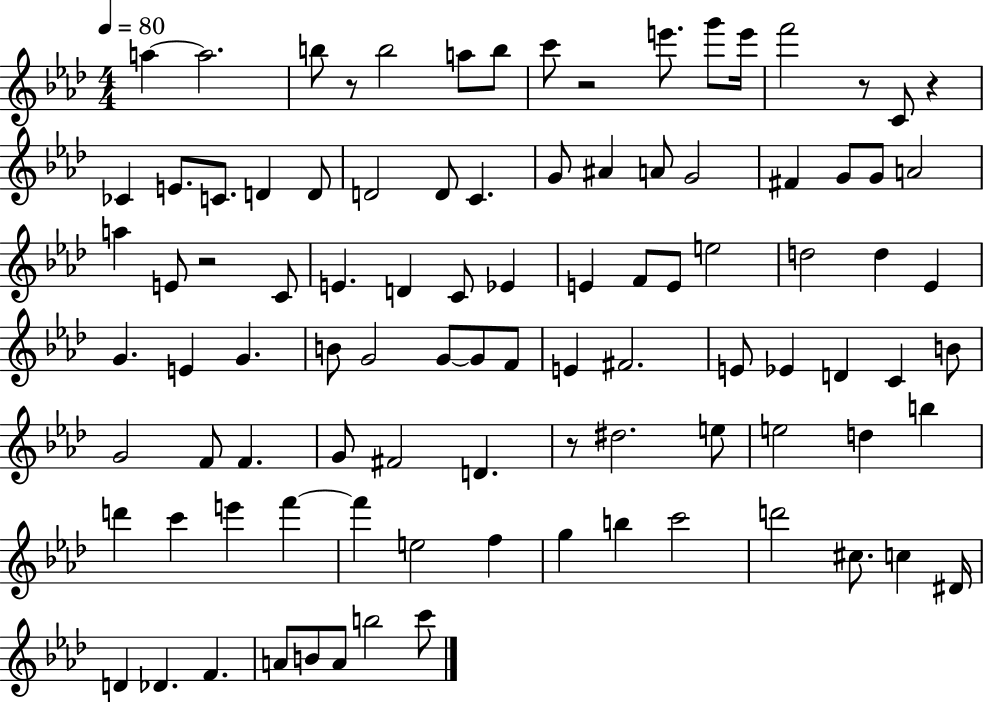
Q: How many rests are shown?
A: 6